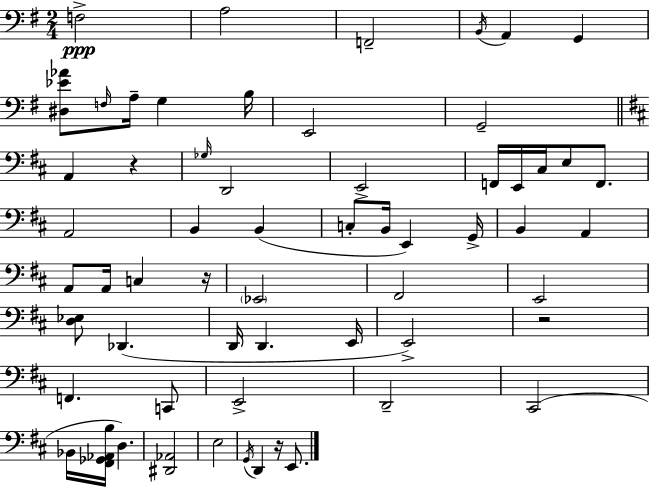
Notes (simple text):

F3/h A3/h F2/h {B2/s} A2/q G2/q [D#3,Eb4,Ab4]/e {F3/s} A3/s G3/q B3/s E2/h G2/h A2/q R/q {Gb3/s} D2/h E2/h F2/s E2/s C#3/s E3/e F2/e. A2/h B2/q B2/q C3/e B2/s E2/q G2/s B2/q A2/q A2/e A2/s C3/q R/s Eb2/h F#2/h E2/h [D3,Eb3]/e Db2/q. D2/s D2/q. E2/s E2/h R/h F2/q. C2/e E2/h D2/h C#2/h Bb2/s [F#2,Gb2,Ab2,B3]/s D3/q. [D#2,Ab2]/h E3/h {G2/s} D2/q R/s E2/e.